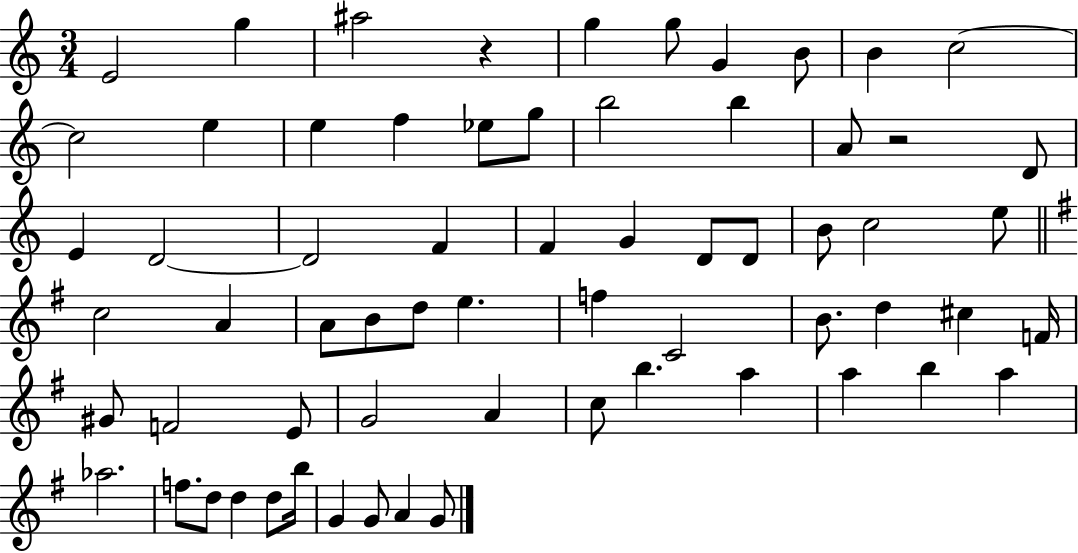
E4/h G5/q A#5/h R/q G5/q G5/e G4/q B4/e B4/q C5/h C5/h E5/q E5/q F5/q Eb5/e G5/e B5/h B5/q A4/e R/h D4/e E4/q D4/h D4/h F4/q F4/q G4/q D4/e D4/e B4/e C5/h E5/e C5/h A4/q A4/e B4/e D5/e E5/q. F5/q C4/h B4/e. D5/q C#5/q F4/s G#4/e F4/h E4/e G4/h A4/q C5/e B5/q. A5/q A5/q B5/q A5/q Ab5/h. F5/e. D5/e D5/q D5/e B5/s G4/q G4/e A4/q G4/e